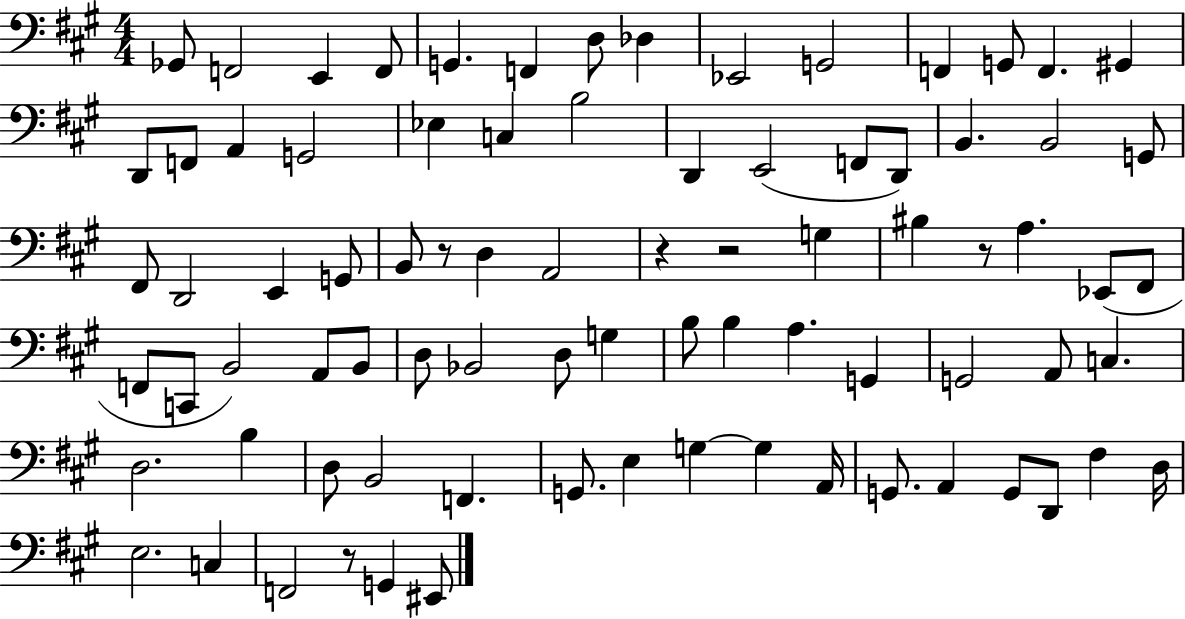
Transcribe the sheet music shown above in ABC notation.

X:1
T:
M:4/4
L:1/8
K:A clef=bass
_G,, =F,,4 E,,2 =F,, | =G,,3 =F,,2 D, _D,2 | _E,,4 =G,,4 | =F,,2 =G,, =F,,3 ^G,,2 |
D,, =F,, A,,2 =G,,4 | _E,2 =C,2 B,4 | D,,2 (E,,4 =F,, D,,) | B,,3 B,,4 =G,, |
F,, D,,4 E,,2 =G,, | B,, z D,2 A,,4 | z2 z4 =G,2 | ^B,2 z A,3 (_E,, F,, |
=F,, =C,, B,,4) A,, B,, | D, _B,,4 D, =G,2 | B, B,2 A,3 =G,,2 | =G,,4 A,, =C,3 |
D,6 B,2 | D, B,,4 =F,,3 | =G,,3/2 E,2 =G,2- =G,2 A,,/2 | =G,,3/2 A,,2 =G,, D,, F,2 D,/2 |
E,6 =C,2 | =F,,4 z =G,,2 ^E,, |]